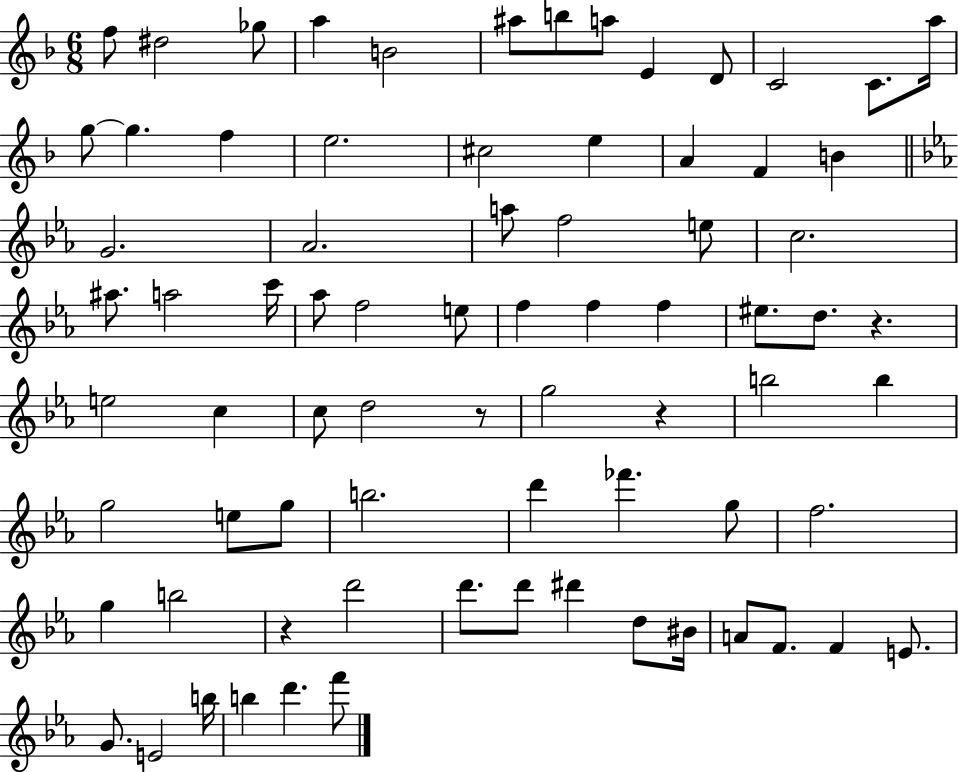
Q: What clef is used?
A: treble